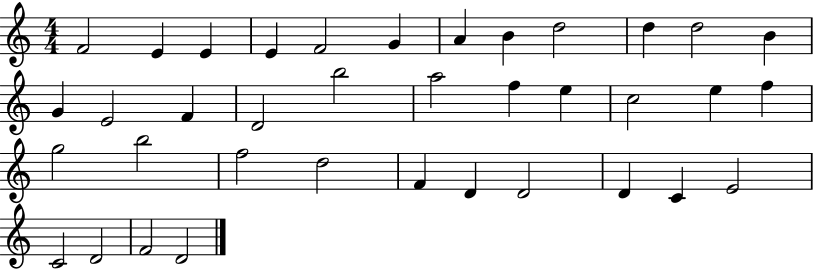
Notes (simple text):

F4/h E4/q E4/q E4/q F4/h G4/q A4/q B4/q D5/h D5/q D5/h B4/q G4/q E4/h F4/q D4/h B5/h A5/h F5/q E5/q C5/h E5/q F5/q G5/h B5/h F5/h D5/h F4/q D4/q D4/h D4/q C4/q E4/h C4/h D4/h F4/h D4/h